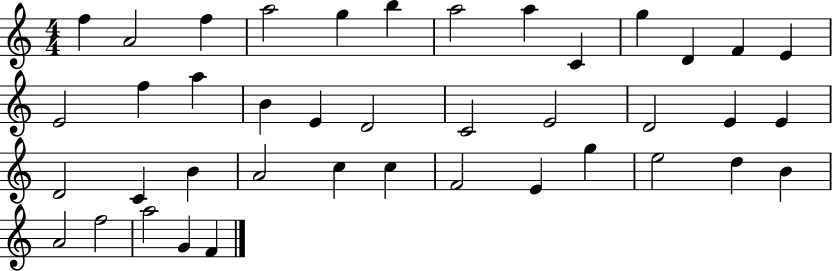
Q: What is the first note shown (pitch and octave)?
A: F5